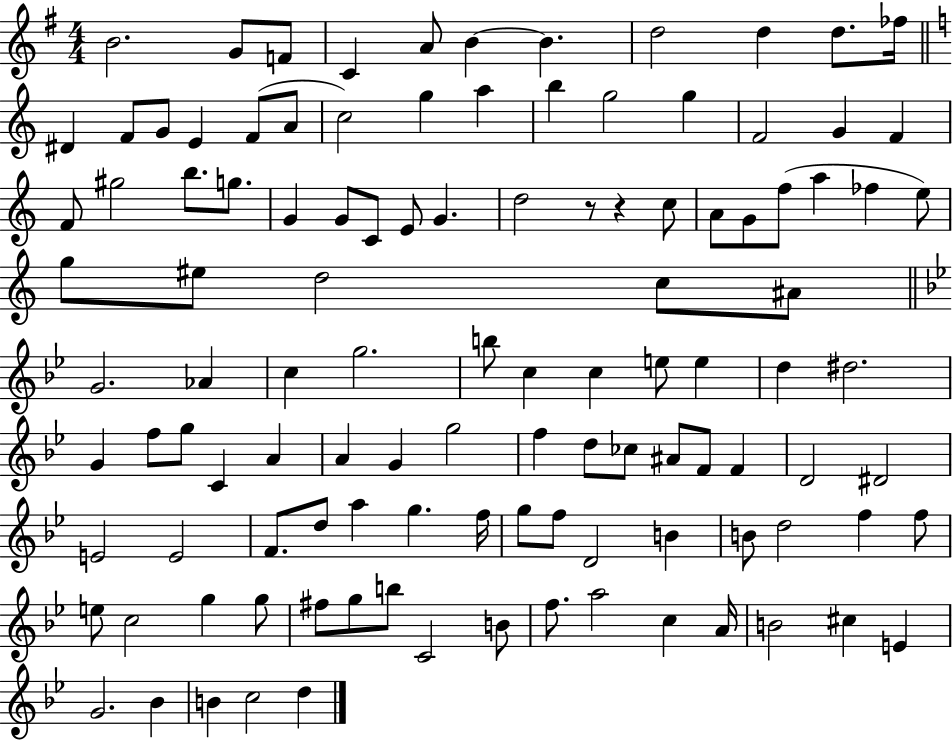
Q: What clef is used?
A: treble